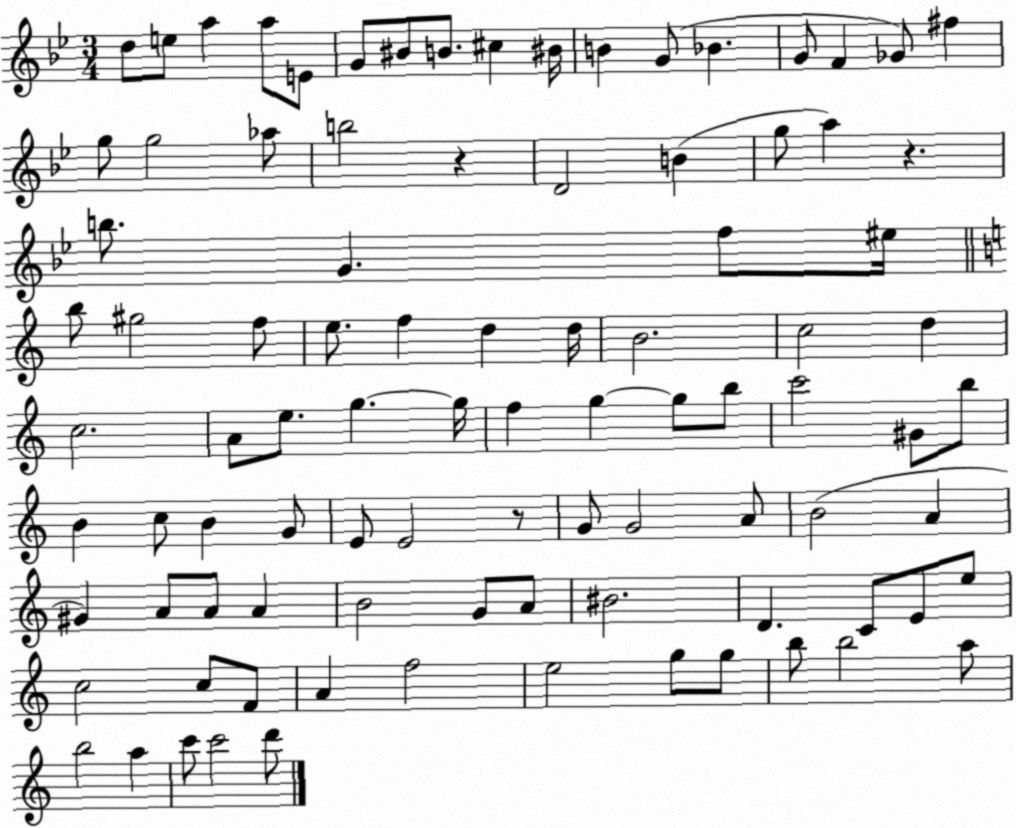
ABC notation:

X:1
T:
M:3/4
L:1/8
K:Bb
d =e a2 a =E | G ^B =B3/2 ^c2 ^B/2 | =B2 (G _B3 | G F2 _G) ^f2 |
g g4 _a | =b4 z2 | D4 (=B2 | g a2) z3 |
=b3/2 G3 f ^e/2 ||
K:C
b ^g4 f | e3/2 f2 d2 d/2 | B6 | c4 d2 |
c6 | A e3/2 g3- g/2 | f2 g2- g b | c'4 ^G b |
B2 c B2 G | E E4 z | G G4 A | (B4 A2 |
^G2) A A A2 | B4 G A | ^B6 | D3 C E e |
c4 c F | A2 f4 | e4 g g | b b4 a |
b4 a2 | c' c'4 d' |]